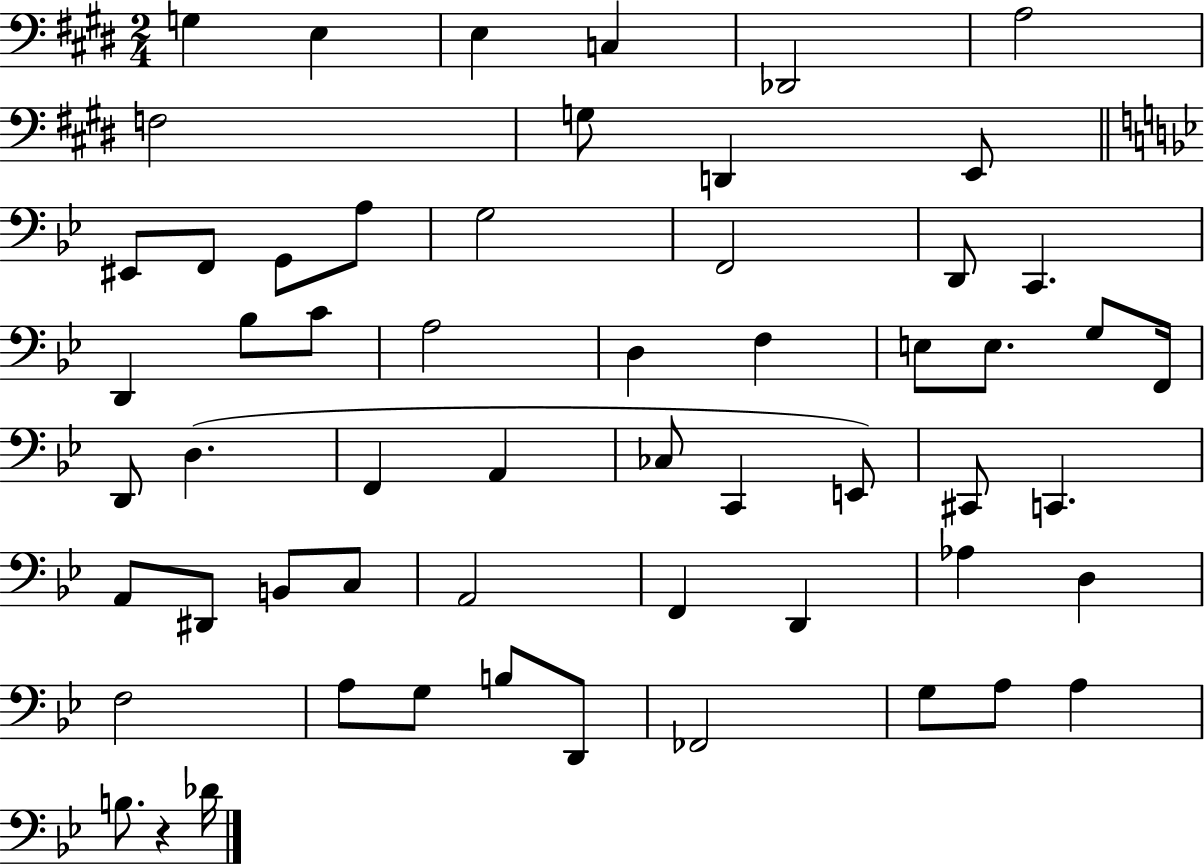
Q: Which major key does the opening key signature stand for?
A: E major